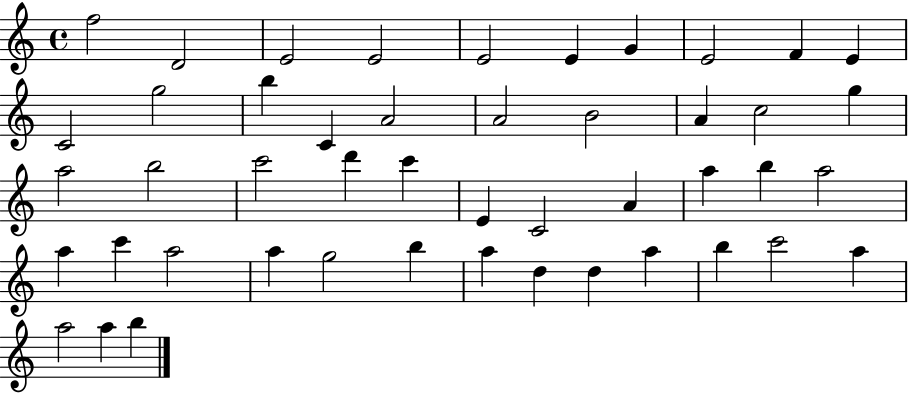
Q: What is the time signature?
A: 4/4